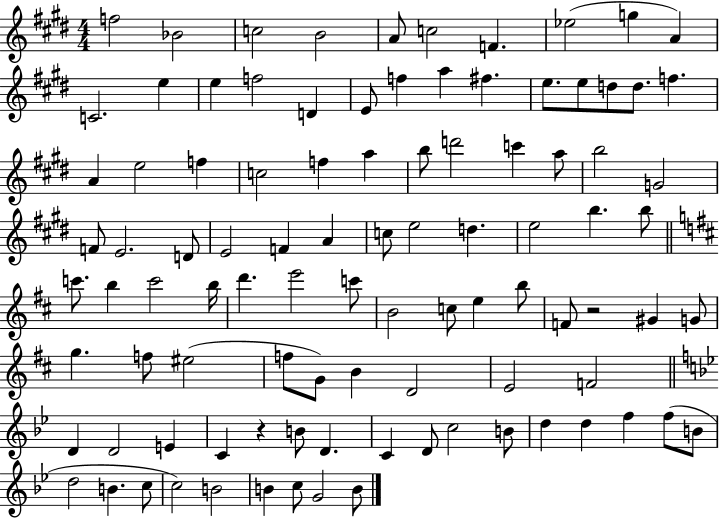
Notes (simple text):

F5/h Bb4/h C5/h B4/h A4/e C5/h F4/q. Eb5/h G5/q A4/q C4/h. E5/q E5/q F5/h D4/q E4/e F5/q A5/q F#5/q. E5/e. E5/e D5/e D5/e. F5/q. A4/q E5/h F5/q C5/h F5/q A5/q B5/e D6/h C6/q A5/e B5/h G4/h F4/e E4/h. D4/e E4/h F4/q A4/q C5/e E5/h D5/q. E5/h B5/q. B5/e C6/e. B5/q C6/h B5/s D6/q. E6/h C6/e B4/h C5/e E5/q B5/e F4/e R/h G#4/q G4/e G5/q. F5/e E#5/h F5/e G4/e B4/q D4/h E4/h F4/h D4/q D4/h E4/q C4/q R/q B4/e D4/q. C4/q D4/e C5/h B4/e D5/q D5/q F5/q F5/e B4/e D5/h B4/q. C5/e C5/h B4/h B4/q C5/e G4/h B4/e